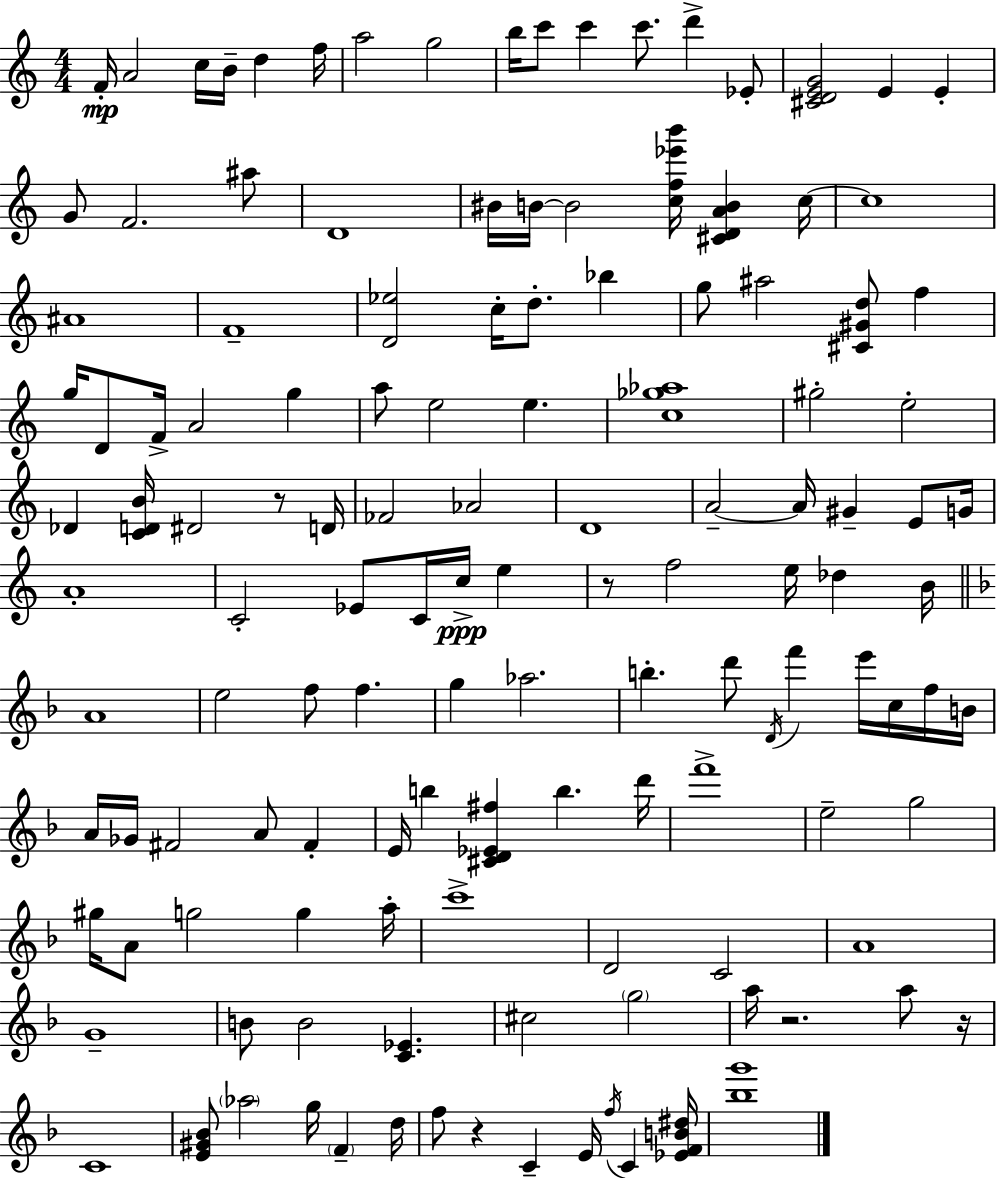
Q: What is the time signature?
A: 4/4